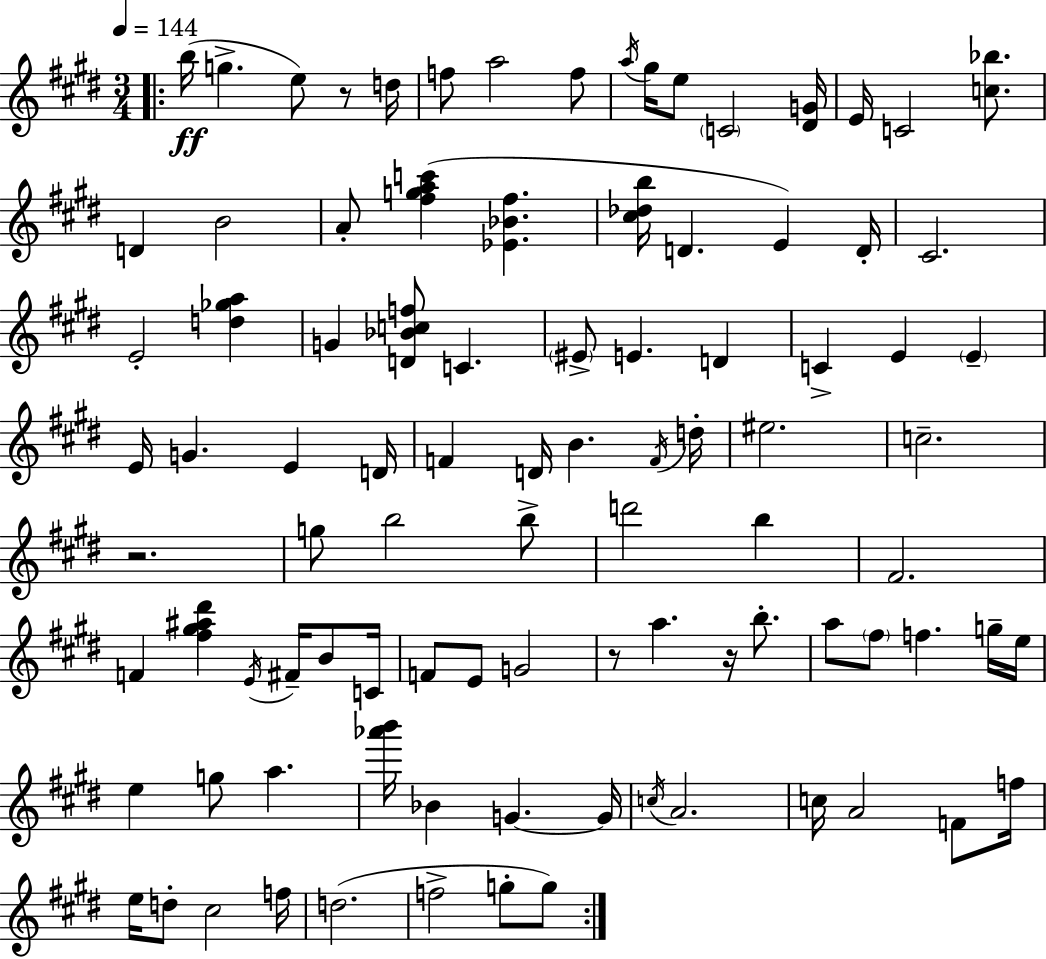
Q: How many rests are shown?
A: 4